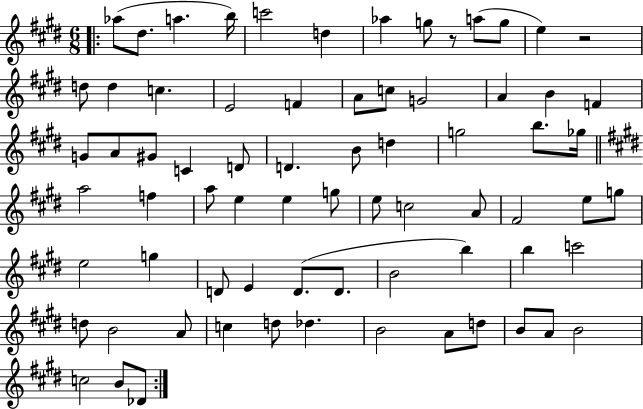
{
  \clef treble
  \numericTimeSignature
  \time 6/8
  \key e \major
  \repeat volta 2 { \bar ".|:" aes''8( dis''8. a''4. b''16) | c'''2 d''4 | aes''4 g''8 r8 a''8( g''8 | e''4) r2 | \break d''8 d''4 c''4. | e'2 f'4 | a'8 c''8 g'2 | a'4 b'4 f'4 | \break g'8 a'8 gis'8 c'4 d'8 | d'4. b'8 d''4 | g''2 b''8. ges''16 | \bar "||" \break \key e \major a''2 f''4 | a''8 e''4 e''4 g''8 | e''8 c''2 a'8 | fis'2 e''8 g''8 | \break e''2 g''4 | d'8 e'4 d'8.( d'8. | b'2 b''4) | b''4 c'''2 | \break d''8 b'2 a'8 | c''4 d''8 des''4. | b'2 a'8 d''8 | b'8 a'8 b'2 | \break c''2 b'8 des'8 | }
}